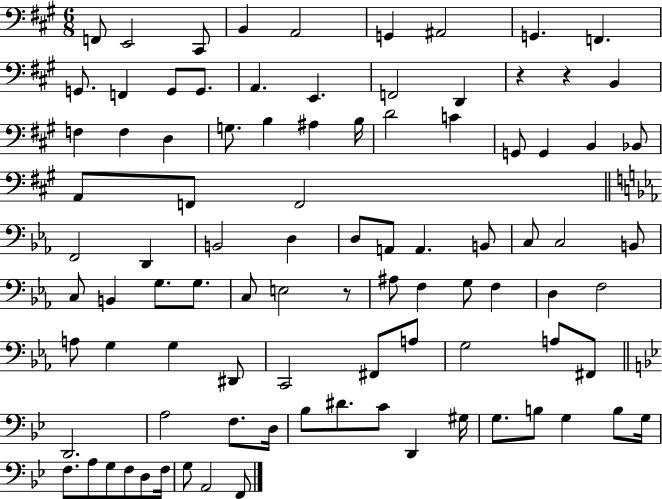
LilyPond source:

{
  \clef bass
  \numericTimeSignature
  \time 6/8
  \key a \major
  f,8 e,2 cis,8 | b,4 a,2 | g,4 ais,2 | g,4. f,4. | \break g,8. f,4 g,8 g,8. | a,4. e,4. | f,2 d,4 | r4 r4 b,4 | \break f4 f4 d4 | g8. b4 ais4 b16 | d'2 c'4 | g,8 g,4 b,4 bes,8 | \break a,8 f,8 f,2 | \bar "||" \break \key ees \major f,2 d,4 | b,2 d4 | d8 a,8 a,4. b,8 | c8 c2 b,8 | \break c8 b,4 g8. g8. | c8 e2 r8 | ais8 f4 g8 f4 | d4 f2 | \break a8 g4 g4 dis,8 | c,2 fis,8 a8 | g2 a8 fis,8 | \bar "||" \break \key bes \major d,2. | a2 f8. d16 | bes8 dis'8. c'8 d,4 gis16 | g8. b8 g4 b8 g16 | \break f8. a8 g8 f8 d8 f16 | g8 a,2 f,8 | \bar "|."
}